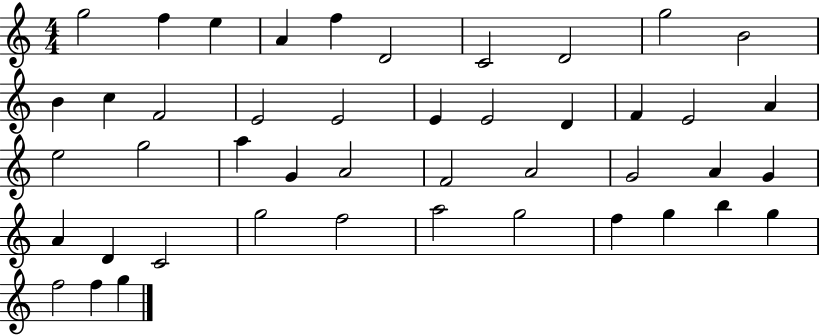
{
  \clef treble
  \numericTimeSignature
  \time 4/4
  \key c \major
  g''2 f''4 e''4 | a'4 f''4 d'2 | c'2 d'2 | g''2 b'2 | \break b'4 c''4 f'2 | e'2 e'2 | e'4 e'2 d'4 | f'4 e'2 a'4 | \break e''2 g''2 | a''4 g'4 a'2 | f'2 a'2 | g'2 a'4 g'4 | \break a'4 d'4 c'2 | g''2 f''2 | a''2 g''2 | f''4 g''4 b''4 g''4 | \break f''2 f''4 g''4 | \bar "|."
}